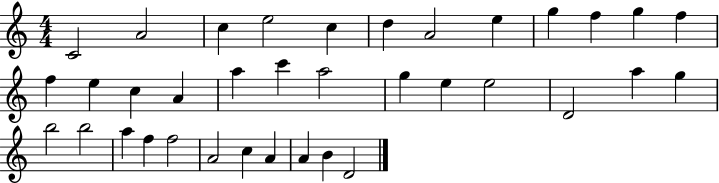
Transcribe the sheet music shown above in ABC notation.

X:1
T:
M:4/4
L:1/8
K:C
C4 A4 | c2 e4 c2 | d2 A4 e2 | g2 f2 g2 f2 |
f2 e2 c2 A2 | a2 c'2 a4 | g2 e2 e4 | D4 a2 g2 |
b4 b4 | a2 f2 f4 | A4 c2 A2 | A2 B2 D4 |]